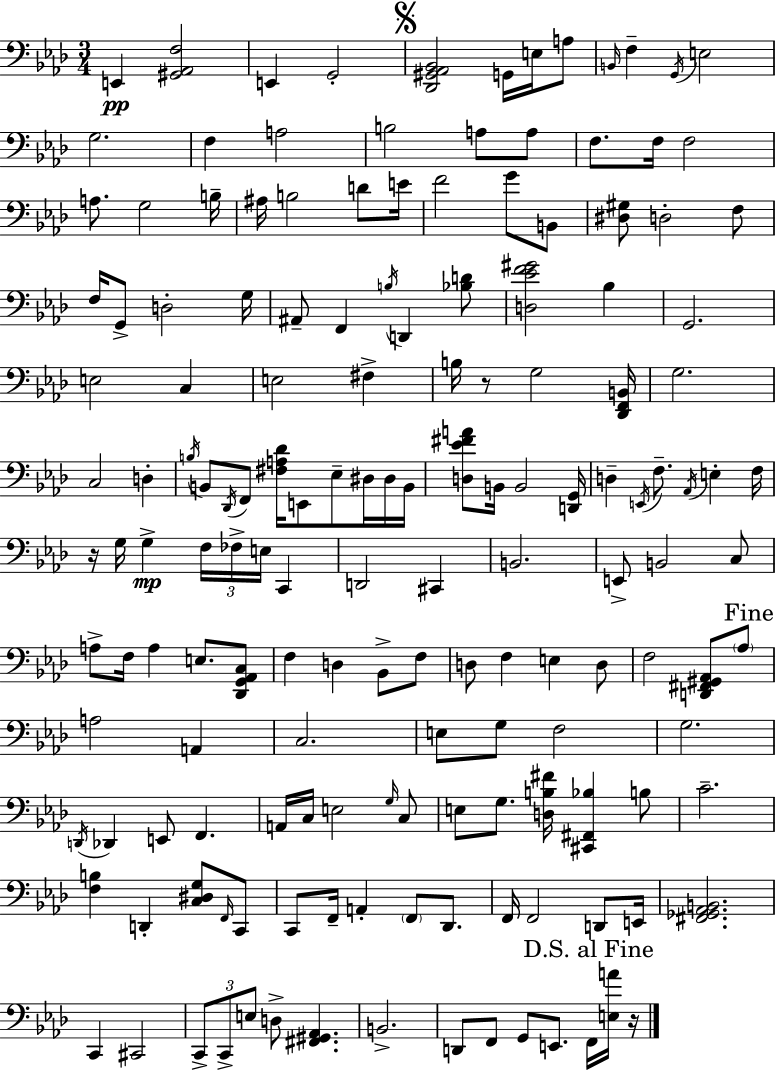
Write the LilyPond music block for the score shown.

{
  \clef bass
  \numericTimeSignature
  \time 3/4
  \key aes \major
  e,4\pp <gis, aes, f>2 | e,4 g,2-. | \mark \markup { \musicglyph "scripts.segno" } <des, gis, aes, bes,>2 g,16 e16 a8 | \grace { b,16 } f4-- \acciaccatura { g,16 } e2 | \break g2. | f4 a2 | b2 a8 a8 | f8. f16 f2 | \break a8. g2 b16-- | ais16 b2 d'8 e'16 | f'2 g'8 b,8 | <dis gis>8 d2-. f8 | \break f16 g,8-> d2-. g16 | ais,8-- f,4 \acciaccatura { b16 } d,4 <bes d'>8 | <d ees' f' gis'>2 bes4 | g,2. | \break e2 c4 | e2 fis4-> | b16 r8 g2 <des, f, b,>16 | g2. | \break c2 d4-. | \acciaccatura { b16 } b,8 \acciaccatura { des,16 } f,8 <fis a des'>16 e,8 ees8-- dis16 dis16 b,16 | <d ees' fis' a'>8 b,16 b,2 <d, g,>16 | d4-- \acciaccatura { e,16 } f8.-- \acciaccatura { aes,16 } e4-. f16 | \break r16 g16 g4->\mp \tuplet 3/2 { f16 fes16-> e16 } c,4 | d,2 cis,4 | b,2. | e,8-> b,2 c8 | \break a8-> f16 a4 e8. <des, g, aes, c>8 | f4 d4 bes,8-> f8 | d8 f4 e4 d8 | f2 <d, fis, gis, aes,>8 \parenthesize aes8 | \break \once \override Score.RehearsalMark.break-visibility = #begin-of-line-invisible \once \override Score.RehearsalMark.self-alignment-X = #RIGHT \mark "Fine" a2 a,4 | c2. | e8 g8 f2 | g2. | \break \acciaccatura { d,16 } des,4 e,8 f,4. | a,16 c16 e2 \grace { g16 } c8 | e8 g8. <d b fis'>16 <cis, fis, bes>4 b8 | c'2.-- | \break <f b>4 d,4-. <c dis g>8 \grace { f,16 } c,8 | c,8 f,16-- a,4-. \parenthesize f,8 des,8. | f,16 f,2 d,8 e,16 | <fis, ges, aes, b,>2. | \break c,4 cis,2 | \tuplet 3/2 { c,8-> c,8-> e8 } d8-> <fis, gis, aes,>4. | b,2.-> | d,8 f,8 g,8 e,8. f,16 <e a'>16 r16 | \break \once \override Score.RehearsalMark.break-visibility = #begin-of-line-invisible \once \override Score.RehearsalMark.self-alignment-X = #RIGHT \mark "D.S. al Fine" \bar "|."
}